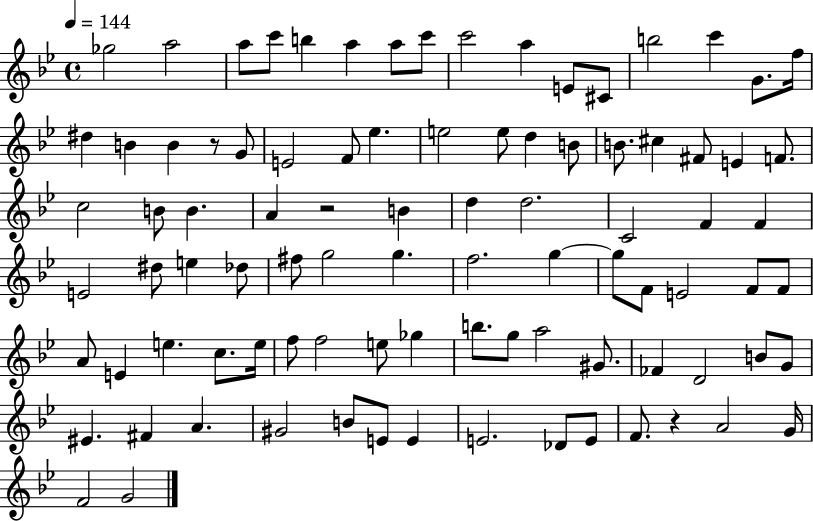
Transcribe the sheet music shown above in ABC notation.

X:1
T:
M:C
L:1/8
Q:1/4=144
K:Bb
_g4 a4 | a c' =b2 a2 a c' | c'4 a2 =E ^C | =b4 c'2 G3/2 f/2 |
^d2 =B2 =B2 z G | =E4 F _e3 | =e4 =e d2 =B | =B3/2 ^c2 ^F =E2 =F3/2 |
c4 =B =B3 | A2 z4 =B2 | d2 d6 | C4 F2 F2 |
=E4 ^d =e2 _d | ^f g4 g3 | f6 g2- | g F =E4 F F |
A =E2 =e3 c3/2 =e/2 | f f4 =e _g2 | =b3/2 g a4 ^G3/2 | _F2 D4 =B G |
^E3 ^F2 A3 | ^G4 =B =E =E2 | =E6 _D =E | F3/2 z2 A4 G/2 |
F4 G4 |]